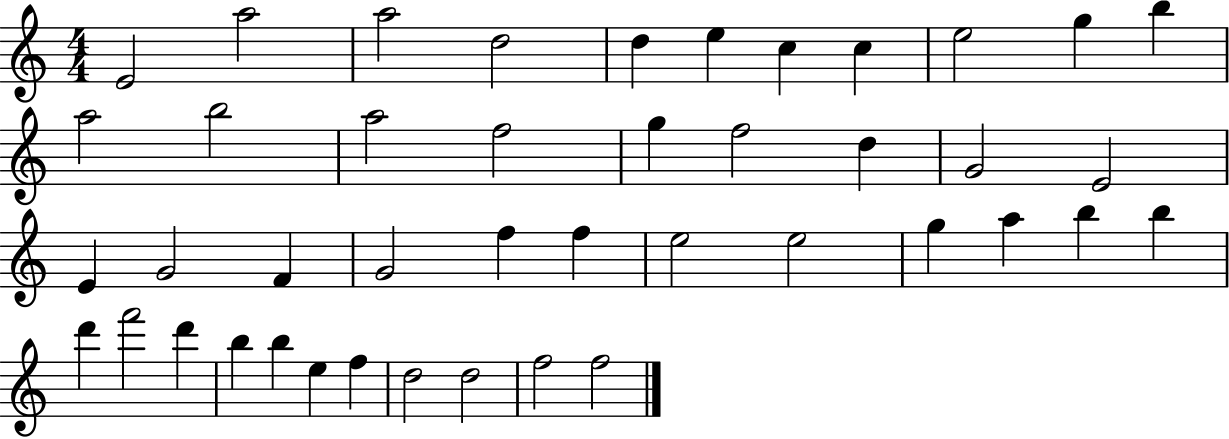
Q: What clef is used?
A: treble